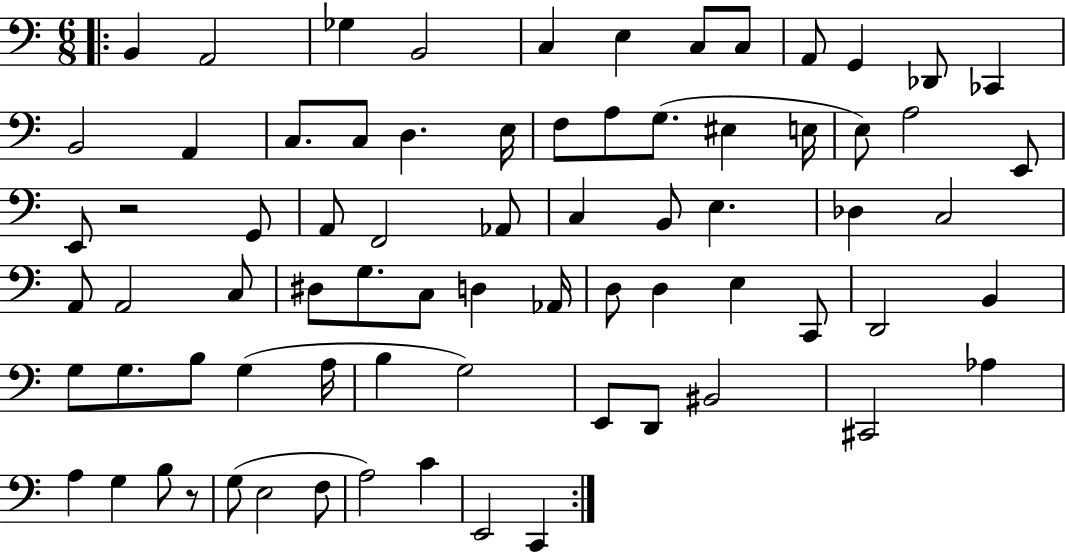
{
  \clef bass
  \numericTimeSignature
  \time 6/8
  \key c \major
  \repeat volta 2 { \bar ".|:" b,4 a,2 | ges4 b,2 | c4 e4 c8 c8 | a,8 g,4 des,8 ces,4 | \break b,2 a,4 | c8. c8 d4. e16 | f8 a8 g8.( eis4 e16 | e8) a2 e,8 | \break e,8 r2 g,8 | a,8 f,2 aes,8 | c4 b,8 e4. | des4 c2 | \break a,8 a,2 c8 | dis8 g8. c8 d4 aes,16 | d8 d4 e4 c,8 | d,2 b,4 | \break g8 g8. b8 g4( a16 | b4 g2) | e,8 d,8 bis,2 | cis,2 aes4 | \break a4 g4 b8 r8 | g8( e2 f8 | a2) c'4 | e,2 c,4 | \break }
}